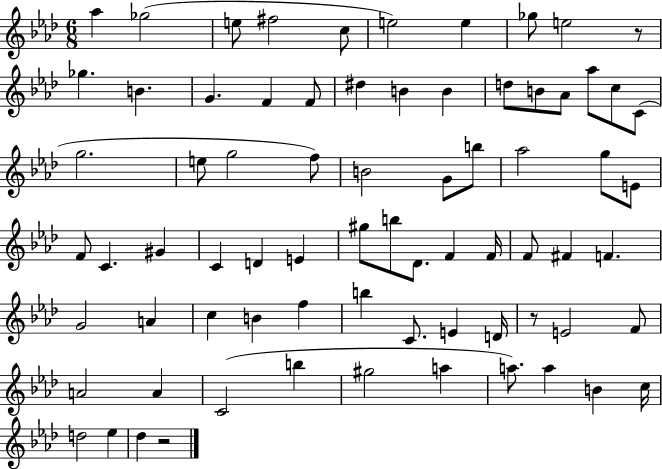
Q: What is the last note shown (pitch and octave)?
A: Db5